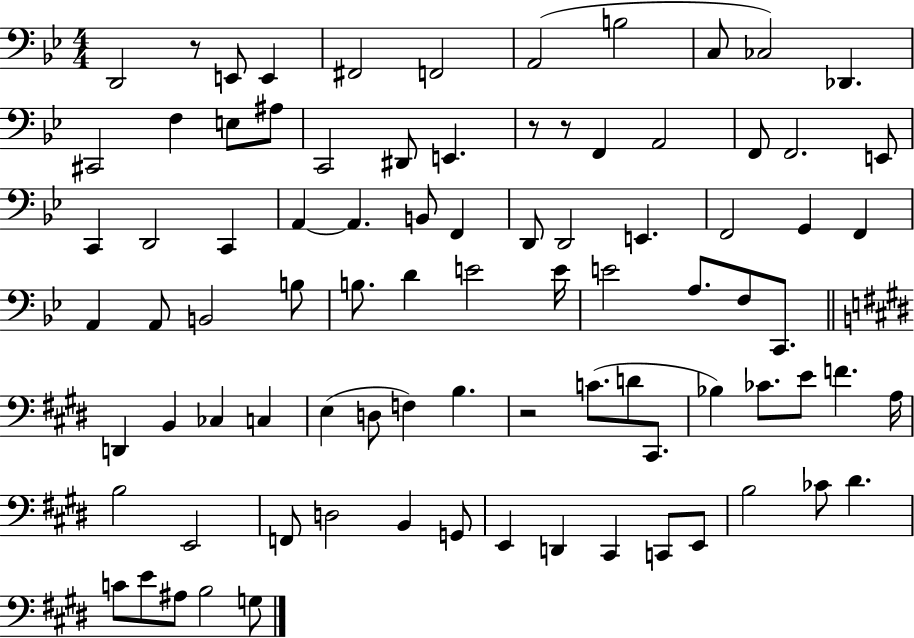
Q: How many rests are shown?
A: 4